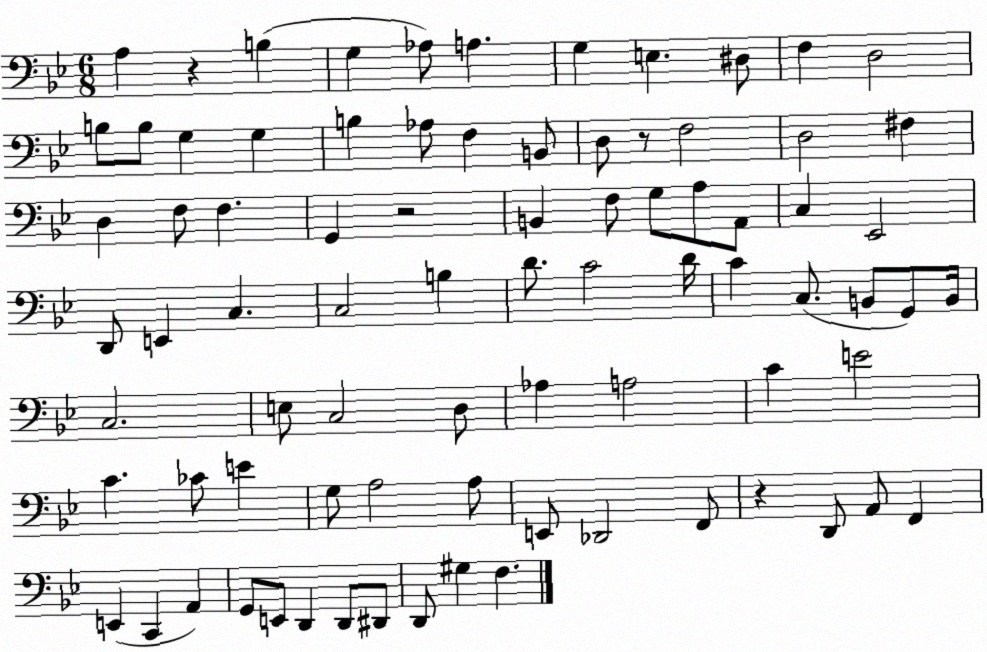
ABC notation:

X:1
T:
M:6/8
L:1/8
K:Bb clef=bass
A,2 z2 (=B,2 | G,2 _A,) =A,3 | G,2 =E,3 ^D, | F,2 D,4 |
=B, =B, G,2 G,2 | =B,2 _A, F,2 =B,, | D, z F,4 | D,4 ^F,2 |
D,2 F, F,3 | G,,2 z4 | =B,,2 F, G, A, A,, | C,2 E,,4 |
D,, =E,,2 C,3 | C,4 =B,2 | D3/2 C4 D/2 | C2 (C,3/2 =B,, G,,) =B,,/2 |
C,6 | =E, C,4 D, | _A,2 =A,4 | C2 =E4 |
C3 _C =E2 | G, A,4 A, | =E,, _D,,4 F,, | z2 D,, A,, F,,2 |
(=E,,2 C,,2 A,,2) | G,, =E,, D,,2 D,, ^D,, | D,, ^G,2 F,3 |]